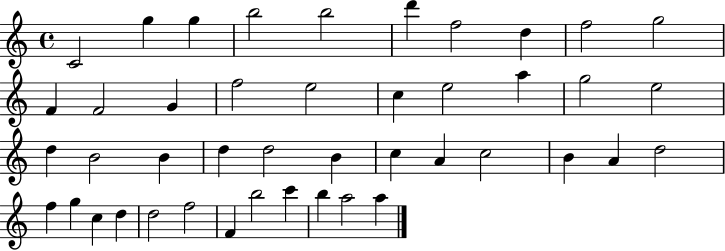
C4/h G5/q G5/q B5/h B5/h D6/q F5/h D5/q F5/h G5/h F4/q F4/h G4/q F5/h E5/h C5/q E5/h A5/q G5/h E5/h D5/q B4/h B4/q D5/q D5/h B4/q C5/q A4/q C5/h B4/q A4/q D5/h F5/q G5/q C5/q D5/q D5/h F5/h F4/q B5/h C6/q B5/q A5/h A5/q